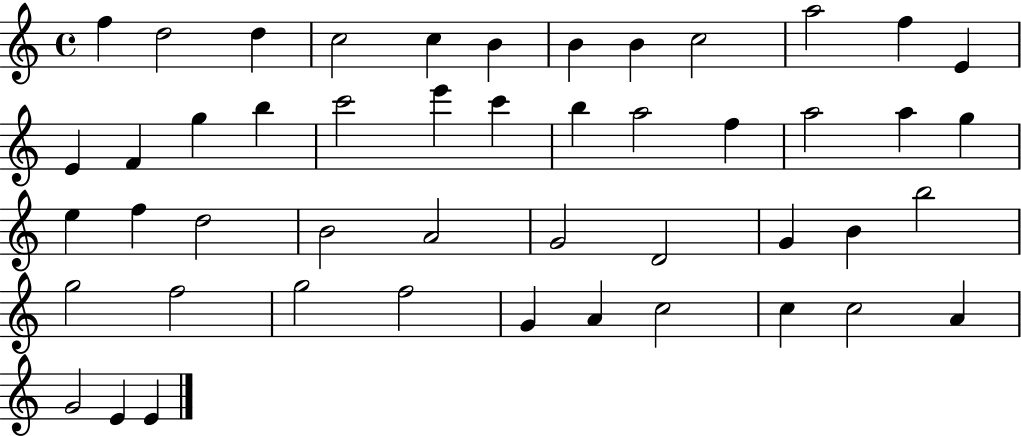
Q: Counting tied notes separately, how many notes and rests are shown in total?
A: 48